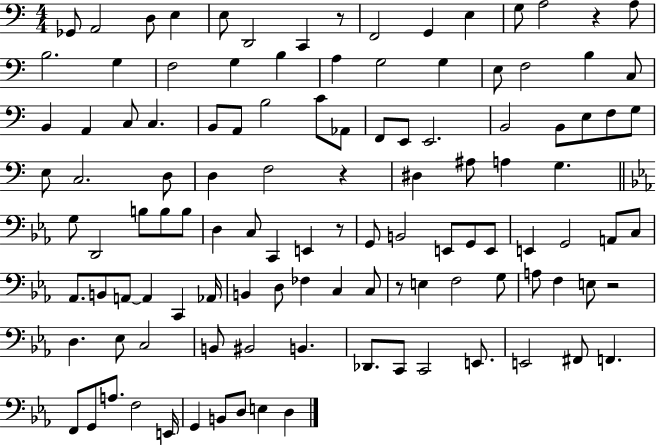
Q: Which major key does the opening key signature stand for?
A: C major